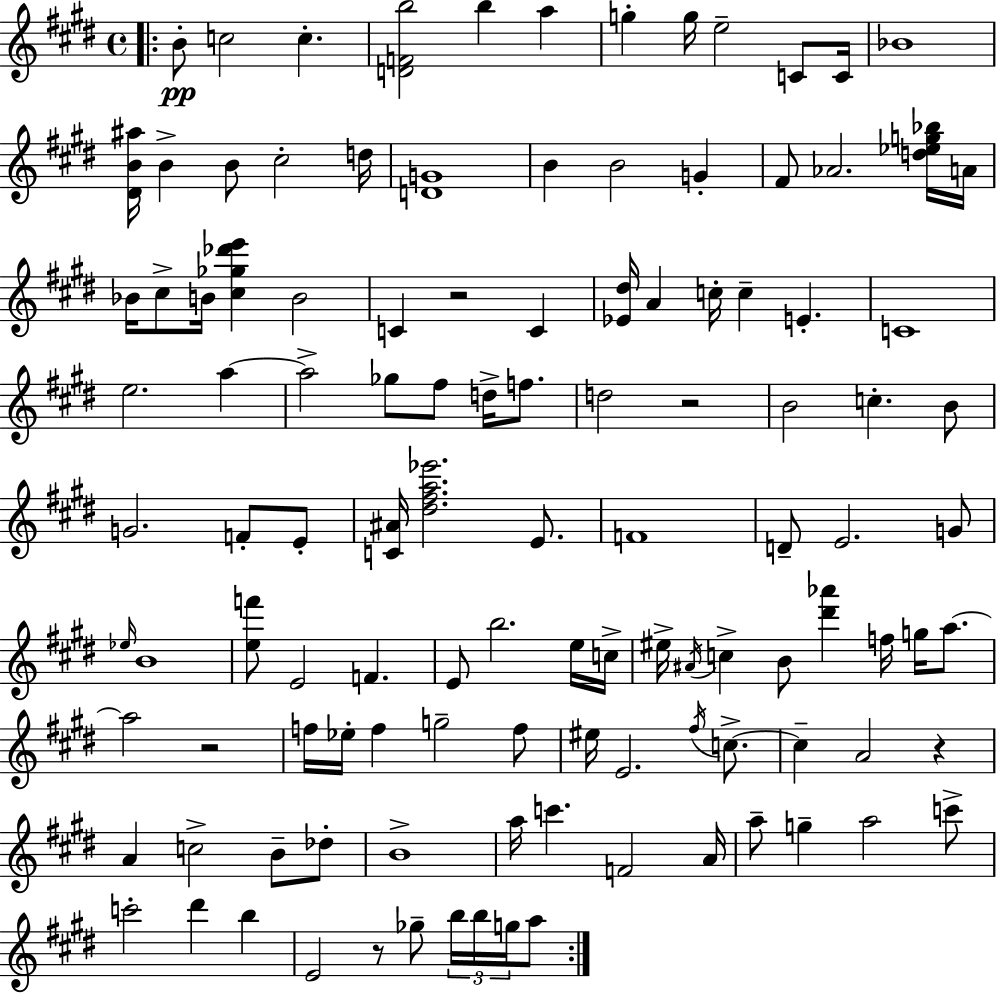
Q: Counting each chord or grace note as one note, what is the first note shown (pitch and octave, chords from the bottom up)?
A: B4